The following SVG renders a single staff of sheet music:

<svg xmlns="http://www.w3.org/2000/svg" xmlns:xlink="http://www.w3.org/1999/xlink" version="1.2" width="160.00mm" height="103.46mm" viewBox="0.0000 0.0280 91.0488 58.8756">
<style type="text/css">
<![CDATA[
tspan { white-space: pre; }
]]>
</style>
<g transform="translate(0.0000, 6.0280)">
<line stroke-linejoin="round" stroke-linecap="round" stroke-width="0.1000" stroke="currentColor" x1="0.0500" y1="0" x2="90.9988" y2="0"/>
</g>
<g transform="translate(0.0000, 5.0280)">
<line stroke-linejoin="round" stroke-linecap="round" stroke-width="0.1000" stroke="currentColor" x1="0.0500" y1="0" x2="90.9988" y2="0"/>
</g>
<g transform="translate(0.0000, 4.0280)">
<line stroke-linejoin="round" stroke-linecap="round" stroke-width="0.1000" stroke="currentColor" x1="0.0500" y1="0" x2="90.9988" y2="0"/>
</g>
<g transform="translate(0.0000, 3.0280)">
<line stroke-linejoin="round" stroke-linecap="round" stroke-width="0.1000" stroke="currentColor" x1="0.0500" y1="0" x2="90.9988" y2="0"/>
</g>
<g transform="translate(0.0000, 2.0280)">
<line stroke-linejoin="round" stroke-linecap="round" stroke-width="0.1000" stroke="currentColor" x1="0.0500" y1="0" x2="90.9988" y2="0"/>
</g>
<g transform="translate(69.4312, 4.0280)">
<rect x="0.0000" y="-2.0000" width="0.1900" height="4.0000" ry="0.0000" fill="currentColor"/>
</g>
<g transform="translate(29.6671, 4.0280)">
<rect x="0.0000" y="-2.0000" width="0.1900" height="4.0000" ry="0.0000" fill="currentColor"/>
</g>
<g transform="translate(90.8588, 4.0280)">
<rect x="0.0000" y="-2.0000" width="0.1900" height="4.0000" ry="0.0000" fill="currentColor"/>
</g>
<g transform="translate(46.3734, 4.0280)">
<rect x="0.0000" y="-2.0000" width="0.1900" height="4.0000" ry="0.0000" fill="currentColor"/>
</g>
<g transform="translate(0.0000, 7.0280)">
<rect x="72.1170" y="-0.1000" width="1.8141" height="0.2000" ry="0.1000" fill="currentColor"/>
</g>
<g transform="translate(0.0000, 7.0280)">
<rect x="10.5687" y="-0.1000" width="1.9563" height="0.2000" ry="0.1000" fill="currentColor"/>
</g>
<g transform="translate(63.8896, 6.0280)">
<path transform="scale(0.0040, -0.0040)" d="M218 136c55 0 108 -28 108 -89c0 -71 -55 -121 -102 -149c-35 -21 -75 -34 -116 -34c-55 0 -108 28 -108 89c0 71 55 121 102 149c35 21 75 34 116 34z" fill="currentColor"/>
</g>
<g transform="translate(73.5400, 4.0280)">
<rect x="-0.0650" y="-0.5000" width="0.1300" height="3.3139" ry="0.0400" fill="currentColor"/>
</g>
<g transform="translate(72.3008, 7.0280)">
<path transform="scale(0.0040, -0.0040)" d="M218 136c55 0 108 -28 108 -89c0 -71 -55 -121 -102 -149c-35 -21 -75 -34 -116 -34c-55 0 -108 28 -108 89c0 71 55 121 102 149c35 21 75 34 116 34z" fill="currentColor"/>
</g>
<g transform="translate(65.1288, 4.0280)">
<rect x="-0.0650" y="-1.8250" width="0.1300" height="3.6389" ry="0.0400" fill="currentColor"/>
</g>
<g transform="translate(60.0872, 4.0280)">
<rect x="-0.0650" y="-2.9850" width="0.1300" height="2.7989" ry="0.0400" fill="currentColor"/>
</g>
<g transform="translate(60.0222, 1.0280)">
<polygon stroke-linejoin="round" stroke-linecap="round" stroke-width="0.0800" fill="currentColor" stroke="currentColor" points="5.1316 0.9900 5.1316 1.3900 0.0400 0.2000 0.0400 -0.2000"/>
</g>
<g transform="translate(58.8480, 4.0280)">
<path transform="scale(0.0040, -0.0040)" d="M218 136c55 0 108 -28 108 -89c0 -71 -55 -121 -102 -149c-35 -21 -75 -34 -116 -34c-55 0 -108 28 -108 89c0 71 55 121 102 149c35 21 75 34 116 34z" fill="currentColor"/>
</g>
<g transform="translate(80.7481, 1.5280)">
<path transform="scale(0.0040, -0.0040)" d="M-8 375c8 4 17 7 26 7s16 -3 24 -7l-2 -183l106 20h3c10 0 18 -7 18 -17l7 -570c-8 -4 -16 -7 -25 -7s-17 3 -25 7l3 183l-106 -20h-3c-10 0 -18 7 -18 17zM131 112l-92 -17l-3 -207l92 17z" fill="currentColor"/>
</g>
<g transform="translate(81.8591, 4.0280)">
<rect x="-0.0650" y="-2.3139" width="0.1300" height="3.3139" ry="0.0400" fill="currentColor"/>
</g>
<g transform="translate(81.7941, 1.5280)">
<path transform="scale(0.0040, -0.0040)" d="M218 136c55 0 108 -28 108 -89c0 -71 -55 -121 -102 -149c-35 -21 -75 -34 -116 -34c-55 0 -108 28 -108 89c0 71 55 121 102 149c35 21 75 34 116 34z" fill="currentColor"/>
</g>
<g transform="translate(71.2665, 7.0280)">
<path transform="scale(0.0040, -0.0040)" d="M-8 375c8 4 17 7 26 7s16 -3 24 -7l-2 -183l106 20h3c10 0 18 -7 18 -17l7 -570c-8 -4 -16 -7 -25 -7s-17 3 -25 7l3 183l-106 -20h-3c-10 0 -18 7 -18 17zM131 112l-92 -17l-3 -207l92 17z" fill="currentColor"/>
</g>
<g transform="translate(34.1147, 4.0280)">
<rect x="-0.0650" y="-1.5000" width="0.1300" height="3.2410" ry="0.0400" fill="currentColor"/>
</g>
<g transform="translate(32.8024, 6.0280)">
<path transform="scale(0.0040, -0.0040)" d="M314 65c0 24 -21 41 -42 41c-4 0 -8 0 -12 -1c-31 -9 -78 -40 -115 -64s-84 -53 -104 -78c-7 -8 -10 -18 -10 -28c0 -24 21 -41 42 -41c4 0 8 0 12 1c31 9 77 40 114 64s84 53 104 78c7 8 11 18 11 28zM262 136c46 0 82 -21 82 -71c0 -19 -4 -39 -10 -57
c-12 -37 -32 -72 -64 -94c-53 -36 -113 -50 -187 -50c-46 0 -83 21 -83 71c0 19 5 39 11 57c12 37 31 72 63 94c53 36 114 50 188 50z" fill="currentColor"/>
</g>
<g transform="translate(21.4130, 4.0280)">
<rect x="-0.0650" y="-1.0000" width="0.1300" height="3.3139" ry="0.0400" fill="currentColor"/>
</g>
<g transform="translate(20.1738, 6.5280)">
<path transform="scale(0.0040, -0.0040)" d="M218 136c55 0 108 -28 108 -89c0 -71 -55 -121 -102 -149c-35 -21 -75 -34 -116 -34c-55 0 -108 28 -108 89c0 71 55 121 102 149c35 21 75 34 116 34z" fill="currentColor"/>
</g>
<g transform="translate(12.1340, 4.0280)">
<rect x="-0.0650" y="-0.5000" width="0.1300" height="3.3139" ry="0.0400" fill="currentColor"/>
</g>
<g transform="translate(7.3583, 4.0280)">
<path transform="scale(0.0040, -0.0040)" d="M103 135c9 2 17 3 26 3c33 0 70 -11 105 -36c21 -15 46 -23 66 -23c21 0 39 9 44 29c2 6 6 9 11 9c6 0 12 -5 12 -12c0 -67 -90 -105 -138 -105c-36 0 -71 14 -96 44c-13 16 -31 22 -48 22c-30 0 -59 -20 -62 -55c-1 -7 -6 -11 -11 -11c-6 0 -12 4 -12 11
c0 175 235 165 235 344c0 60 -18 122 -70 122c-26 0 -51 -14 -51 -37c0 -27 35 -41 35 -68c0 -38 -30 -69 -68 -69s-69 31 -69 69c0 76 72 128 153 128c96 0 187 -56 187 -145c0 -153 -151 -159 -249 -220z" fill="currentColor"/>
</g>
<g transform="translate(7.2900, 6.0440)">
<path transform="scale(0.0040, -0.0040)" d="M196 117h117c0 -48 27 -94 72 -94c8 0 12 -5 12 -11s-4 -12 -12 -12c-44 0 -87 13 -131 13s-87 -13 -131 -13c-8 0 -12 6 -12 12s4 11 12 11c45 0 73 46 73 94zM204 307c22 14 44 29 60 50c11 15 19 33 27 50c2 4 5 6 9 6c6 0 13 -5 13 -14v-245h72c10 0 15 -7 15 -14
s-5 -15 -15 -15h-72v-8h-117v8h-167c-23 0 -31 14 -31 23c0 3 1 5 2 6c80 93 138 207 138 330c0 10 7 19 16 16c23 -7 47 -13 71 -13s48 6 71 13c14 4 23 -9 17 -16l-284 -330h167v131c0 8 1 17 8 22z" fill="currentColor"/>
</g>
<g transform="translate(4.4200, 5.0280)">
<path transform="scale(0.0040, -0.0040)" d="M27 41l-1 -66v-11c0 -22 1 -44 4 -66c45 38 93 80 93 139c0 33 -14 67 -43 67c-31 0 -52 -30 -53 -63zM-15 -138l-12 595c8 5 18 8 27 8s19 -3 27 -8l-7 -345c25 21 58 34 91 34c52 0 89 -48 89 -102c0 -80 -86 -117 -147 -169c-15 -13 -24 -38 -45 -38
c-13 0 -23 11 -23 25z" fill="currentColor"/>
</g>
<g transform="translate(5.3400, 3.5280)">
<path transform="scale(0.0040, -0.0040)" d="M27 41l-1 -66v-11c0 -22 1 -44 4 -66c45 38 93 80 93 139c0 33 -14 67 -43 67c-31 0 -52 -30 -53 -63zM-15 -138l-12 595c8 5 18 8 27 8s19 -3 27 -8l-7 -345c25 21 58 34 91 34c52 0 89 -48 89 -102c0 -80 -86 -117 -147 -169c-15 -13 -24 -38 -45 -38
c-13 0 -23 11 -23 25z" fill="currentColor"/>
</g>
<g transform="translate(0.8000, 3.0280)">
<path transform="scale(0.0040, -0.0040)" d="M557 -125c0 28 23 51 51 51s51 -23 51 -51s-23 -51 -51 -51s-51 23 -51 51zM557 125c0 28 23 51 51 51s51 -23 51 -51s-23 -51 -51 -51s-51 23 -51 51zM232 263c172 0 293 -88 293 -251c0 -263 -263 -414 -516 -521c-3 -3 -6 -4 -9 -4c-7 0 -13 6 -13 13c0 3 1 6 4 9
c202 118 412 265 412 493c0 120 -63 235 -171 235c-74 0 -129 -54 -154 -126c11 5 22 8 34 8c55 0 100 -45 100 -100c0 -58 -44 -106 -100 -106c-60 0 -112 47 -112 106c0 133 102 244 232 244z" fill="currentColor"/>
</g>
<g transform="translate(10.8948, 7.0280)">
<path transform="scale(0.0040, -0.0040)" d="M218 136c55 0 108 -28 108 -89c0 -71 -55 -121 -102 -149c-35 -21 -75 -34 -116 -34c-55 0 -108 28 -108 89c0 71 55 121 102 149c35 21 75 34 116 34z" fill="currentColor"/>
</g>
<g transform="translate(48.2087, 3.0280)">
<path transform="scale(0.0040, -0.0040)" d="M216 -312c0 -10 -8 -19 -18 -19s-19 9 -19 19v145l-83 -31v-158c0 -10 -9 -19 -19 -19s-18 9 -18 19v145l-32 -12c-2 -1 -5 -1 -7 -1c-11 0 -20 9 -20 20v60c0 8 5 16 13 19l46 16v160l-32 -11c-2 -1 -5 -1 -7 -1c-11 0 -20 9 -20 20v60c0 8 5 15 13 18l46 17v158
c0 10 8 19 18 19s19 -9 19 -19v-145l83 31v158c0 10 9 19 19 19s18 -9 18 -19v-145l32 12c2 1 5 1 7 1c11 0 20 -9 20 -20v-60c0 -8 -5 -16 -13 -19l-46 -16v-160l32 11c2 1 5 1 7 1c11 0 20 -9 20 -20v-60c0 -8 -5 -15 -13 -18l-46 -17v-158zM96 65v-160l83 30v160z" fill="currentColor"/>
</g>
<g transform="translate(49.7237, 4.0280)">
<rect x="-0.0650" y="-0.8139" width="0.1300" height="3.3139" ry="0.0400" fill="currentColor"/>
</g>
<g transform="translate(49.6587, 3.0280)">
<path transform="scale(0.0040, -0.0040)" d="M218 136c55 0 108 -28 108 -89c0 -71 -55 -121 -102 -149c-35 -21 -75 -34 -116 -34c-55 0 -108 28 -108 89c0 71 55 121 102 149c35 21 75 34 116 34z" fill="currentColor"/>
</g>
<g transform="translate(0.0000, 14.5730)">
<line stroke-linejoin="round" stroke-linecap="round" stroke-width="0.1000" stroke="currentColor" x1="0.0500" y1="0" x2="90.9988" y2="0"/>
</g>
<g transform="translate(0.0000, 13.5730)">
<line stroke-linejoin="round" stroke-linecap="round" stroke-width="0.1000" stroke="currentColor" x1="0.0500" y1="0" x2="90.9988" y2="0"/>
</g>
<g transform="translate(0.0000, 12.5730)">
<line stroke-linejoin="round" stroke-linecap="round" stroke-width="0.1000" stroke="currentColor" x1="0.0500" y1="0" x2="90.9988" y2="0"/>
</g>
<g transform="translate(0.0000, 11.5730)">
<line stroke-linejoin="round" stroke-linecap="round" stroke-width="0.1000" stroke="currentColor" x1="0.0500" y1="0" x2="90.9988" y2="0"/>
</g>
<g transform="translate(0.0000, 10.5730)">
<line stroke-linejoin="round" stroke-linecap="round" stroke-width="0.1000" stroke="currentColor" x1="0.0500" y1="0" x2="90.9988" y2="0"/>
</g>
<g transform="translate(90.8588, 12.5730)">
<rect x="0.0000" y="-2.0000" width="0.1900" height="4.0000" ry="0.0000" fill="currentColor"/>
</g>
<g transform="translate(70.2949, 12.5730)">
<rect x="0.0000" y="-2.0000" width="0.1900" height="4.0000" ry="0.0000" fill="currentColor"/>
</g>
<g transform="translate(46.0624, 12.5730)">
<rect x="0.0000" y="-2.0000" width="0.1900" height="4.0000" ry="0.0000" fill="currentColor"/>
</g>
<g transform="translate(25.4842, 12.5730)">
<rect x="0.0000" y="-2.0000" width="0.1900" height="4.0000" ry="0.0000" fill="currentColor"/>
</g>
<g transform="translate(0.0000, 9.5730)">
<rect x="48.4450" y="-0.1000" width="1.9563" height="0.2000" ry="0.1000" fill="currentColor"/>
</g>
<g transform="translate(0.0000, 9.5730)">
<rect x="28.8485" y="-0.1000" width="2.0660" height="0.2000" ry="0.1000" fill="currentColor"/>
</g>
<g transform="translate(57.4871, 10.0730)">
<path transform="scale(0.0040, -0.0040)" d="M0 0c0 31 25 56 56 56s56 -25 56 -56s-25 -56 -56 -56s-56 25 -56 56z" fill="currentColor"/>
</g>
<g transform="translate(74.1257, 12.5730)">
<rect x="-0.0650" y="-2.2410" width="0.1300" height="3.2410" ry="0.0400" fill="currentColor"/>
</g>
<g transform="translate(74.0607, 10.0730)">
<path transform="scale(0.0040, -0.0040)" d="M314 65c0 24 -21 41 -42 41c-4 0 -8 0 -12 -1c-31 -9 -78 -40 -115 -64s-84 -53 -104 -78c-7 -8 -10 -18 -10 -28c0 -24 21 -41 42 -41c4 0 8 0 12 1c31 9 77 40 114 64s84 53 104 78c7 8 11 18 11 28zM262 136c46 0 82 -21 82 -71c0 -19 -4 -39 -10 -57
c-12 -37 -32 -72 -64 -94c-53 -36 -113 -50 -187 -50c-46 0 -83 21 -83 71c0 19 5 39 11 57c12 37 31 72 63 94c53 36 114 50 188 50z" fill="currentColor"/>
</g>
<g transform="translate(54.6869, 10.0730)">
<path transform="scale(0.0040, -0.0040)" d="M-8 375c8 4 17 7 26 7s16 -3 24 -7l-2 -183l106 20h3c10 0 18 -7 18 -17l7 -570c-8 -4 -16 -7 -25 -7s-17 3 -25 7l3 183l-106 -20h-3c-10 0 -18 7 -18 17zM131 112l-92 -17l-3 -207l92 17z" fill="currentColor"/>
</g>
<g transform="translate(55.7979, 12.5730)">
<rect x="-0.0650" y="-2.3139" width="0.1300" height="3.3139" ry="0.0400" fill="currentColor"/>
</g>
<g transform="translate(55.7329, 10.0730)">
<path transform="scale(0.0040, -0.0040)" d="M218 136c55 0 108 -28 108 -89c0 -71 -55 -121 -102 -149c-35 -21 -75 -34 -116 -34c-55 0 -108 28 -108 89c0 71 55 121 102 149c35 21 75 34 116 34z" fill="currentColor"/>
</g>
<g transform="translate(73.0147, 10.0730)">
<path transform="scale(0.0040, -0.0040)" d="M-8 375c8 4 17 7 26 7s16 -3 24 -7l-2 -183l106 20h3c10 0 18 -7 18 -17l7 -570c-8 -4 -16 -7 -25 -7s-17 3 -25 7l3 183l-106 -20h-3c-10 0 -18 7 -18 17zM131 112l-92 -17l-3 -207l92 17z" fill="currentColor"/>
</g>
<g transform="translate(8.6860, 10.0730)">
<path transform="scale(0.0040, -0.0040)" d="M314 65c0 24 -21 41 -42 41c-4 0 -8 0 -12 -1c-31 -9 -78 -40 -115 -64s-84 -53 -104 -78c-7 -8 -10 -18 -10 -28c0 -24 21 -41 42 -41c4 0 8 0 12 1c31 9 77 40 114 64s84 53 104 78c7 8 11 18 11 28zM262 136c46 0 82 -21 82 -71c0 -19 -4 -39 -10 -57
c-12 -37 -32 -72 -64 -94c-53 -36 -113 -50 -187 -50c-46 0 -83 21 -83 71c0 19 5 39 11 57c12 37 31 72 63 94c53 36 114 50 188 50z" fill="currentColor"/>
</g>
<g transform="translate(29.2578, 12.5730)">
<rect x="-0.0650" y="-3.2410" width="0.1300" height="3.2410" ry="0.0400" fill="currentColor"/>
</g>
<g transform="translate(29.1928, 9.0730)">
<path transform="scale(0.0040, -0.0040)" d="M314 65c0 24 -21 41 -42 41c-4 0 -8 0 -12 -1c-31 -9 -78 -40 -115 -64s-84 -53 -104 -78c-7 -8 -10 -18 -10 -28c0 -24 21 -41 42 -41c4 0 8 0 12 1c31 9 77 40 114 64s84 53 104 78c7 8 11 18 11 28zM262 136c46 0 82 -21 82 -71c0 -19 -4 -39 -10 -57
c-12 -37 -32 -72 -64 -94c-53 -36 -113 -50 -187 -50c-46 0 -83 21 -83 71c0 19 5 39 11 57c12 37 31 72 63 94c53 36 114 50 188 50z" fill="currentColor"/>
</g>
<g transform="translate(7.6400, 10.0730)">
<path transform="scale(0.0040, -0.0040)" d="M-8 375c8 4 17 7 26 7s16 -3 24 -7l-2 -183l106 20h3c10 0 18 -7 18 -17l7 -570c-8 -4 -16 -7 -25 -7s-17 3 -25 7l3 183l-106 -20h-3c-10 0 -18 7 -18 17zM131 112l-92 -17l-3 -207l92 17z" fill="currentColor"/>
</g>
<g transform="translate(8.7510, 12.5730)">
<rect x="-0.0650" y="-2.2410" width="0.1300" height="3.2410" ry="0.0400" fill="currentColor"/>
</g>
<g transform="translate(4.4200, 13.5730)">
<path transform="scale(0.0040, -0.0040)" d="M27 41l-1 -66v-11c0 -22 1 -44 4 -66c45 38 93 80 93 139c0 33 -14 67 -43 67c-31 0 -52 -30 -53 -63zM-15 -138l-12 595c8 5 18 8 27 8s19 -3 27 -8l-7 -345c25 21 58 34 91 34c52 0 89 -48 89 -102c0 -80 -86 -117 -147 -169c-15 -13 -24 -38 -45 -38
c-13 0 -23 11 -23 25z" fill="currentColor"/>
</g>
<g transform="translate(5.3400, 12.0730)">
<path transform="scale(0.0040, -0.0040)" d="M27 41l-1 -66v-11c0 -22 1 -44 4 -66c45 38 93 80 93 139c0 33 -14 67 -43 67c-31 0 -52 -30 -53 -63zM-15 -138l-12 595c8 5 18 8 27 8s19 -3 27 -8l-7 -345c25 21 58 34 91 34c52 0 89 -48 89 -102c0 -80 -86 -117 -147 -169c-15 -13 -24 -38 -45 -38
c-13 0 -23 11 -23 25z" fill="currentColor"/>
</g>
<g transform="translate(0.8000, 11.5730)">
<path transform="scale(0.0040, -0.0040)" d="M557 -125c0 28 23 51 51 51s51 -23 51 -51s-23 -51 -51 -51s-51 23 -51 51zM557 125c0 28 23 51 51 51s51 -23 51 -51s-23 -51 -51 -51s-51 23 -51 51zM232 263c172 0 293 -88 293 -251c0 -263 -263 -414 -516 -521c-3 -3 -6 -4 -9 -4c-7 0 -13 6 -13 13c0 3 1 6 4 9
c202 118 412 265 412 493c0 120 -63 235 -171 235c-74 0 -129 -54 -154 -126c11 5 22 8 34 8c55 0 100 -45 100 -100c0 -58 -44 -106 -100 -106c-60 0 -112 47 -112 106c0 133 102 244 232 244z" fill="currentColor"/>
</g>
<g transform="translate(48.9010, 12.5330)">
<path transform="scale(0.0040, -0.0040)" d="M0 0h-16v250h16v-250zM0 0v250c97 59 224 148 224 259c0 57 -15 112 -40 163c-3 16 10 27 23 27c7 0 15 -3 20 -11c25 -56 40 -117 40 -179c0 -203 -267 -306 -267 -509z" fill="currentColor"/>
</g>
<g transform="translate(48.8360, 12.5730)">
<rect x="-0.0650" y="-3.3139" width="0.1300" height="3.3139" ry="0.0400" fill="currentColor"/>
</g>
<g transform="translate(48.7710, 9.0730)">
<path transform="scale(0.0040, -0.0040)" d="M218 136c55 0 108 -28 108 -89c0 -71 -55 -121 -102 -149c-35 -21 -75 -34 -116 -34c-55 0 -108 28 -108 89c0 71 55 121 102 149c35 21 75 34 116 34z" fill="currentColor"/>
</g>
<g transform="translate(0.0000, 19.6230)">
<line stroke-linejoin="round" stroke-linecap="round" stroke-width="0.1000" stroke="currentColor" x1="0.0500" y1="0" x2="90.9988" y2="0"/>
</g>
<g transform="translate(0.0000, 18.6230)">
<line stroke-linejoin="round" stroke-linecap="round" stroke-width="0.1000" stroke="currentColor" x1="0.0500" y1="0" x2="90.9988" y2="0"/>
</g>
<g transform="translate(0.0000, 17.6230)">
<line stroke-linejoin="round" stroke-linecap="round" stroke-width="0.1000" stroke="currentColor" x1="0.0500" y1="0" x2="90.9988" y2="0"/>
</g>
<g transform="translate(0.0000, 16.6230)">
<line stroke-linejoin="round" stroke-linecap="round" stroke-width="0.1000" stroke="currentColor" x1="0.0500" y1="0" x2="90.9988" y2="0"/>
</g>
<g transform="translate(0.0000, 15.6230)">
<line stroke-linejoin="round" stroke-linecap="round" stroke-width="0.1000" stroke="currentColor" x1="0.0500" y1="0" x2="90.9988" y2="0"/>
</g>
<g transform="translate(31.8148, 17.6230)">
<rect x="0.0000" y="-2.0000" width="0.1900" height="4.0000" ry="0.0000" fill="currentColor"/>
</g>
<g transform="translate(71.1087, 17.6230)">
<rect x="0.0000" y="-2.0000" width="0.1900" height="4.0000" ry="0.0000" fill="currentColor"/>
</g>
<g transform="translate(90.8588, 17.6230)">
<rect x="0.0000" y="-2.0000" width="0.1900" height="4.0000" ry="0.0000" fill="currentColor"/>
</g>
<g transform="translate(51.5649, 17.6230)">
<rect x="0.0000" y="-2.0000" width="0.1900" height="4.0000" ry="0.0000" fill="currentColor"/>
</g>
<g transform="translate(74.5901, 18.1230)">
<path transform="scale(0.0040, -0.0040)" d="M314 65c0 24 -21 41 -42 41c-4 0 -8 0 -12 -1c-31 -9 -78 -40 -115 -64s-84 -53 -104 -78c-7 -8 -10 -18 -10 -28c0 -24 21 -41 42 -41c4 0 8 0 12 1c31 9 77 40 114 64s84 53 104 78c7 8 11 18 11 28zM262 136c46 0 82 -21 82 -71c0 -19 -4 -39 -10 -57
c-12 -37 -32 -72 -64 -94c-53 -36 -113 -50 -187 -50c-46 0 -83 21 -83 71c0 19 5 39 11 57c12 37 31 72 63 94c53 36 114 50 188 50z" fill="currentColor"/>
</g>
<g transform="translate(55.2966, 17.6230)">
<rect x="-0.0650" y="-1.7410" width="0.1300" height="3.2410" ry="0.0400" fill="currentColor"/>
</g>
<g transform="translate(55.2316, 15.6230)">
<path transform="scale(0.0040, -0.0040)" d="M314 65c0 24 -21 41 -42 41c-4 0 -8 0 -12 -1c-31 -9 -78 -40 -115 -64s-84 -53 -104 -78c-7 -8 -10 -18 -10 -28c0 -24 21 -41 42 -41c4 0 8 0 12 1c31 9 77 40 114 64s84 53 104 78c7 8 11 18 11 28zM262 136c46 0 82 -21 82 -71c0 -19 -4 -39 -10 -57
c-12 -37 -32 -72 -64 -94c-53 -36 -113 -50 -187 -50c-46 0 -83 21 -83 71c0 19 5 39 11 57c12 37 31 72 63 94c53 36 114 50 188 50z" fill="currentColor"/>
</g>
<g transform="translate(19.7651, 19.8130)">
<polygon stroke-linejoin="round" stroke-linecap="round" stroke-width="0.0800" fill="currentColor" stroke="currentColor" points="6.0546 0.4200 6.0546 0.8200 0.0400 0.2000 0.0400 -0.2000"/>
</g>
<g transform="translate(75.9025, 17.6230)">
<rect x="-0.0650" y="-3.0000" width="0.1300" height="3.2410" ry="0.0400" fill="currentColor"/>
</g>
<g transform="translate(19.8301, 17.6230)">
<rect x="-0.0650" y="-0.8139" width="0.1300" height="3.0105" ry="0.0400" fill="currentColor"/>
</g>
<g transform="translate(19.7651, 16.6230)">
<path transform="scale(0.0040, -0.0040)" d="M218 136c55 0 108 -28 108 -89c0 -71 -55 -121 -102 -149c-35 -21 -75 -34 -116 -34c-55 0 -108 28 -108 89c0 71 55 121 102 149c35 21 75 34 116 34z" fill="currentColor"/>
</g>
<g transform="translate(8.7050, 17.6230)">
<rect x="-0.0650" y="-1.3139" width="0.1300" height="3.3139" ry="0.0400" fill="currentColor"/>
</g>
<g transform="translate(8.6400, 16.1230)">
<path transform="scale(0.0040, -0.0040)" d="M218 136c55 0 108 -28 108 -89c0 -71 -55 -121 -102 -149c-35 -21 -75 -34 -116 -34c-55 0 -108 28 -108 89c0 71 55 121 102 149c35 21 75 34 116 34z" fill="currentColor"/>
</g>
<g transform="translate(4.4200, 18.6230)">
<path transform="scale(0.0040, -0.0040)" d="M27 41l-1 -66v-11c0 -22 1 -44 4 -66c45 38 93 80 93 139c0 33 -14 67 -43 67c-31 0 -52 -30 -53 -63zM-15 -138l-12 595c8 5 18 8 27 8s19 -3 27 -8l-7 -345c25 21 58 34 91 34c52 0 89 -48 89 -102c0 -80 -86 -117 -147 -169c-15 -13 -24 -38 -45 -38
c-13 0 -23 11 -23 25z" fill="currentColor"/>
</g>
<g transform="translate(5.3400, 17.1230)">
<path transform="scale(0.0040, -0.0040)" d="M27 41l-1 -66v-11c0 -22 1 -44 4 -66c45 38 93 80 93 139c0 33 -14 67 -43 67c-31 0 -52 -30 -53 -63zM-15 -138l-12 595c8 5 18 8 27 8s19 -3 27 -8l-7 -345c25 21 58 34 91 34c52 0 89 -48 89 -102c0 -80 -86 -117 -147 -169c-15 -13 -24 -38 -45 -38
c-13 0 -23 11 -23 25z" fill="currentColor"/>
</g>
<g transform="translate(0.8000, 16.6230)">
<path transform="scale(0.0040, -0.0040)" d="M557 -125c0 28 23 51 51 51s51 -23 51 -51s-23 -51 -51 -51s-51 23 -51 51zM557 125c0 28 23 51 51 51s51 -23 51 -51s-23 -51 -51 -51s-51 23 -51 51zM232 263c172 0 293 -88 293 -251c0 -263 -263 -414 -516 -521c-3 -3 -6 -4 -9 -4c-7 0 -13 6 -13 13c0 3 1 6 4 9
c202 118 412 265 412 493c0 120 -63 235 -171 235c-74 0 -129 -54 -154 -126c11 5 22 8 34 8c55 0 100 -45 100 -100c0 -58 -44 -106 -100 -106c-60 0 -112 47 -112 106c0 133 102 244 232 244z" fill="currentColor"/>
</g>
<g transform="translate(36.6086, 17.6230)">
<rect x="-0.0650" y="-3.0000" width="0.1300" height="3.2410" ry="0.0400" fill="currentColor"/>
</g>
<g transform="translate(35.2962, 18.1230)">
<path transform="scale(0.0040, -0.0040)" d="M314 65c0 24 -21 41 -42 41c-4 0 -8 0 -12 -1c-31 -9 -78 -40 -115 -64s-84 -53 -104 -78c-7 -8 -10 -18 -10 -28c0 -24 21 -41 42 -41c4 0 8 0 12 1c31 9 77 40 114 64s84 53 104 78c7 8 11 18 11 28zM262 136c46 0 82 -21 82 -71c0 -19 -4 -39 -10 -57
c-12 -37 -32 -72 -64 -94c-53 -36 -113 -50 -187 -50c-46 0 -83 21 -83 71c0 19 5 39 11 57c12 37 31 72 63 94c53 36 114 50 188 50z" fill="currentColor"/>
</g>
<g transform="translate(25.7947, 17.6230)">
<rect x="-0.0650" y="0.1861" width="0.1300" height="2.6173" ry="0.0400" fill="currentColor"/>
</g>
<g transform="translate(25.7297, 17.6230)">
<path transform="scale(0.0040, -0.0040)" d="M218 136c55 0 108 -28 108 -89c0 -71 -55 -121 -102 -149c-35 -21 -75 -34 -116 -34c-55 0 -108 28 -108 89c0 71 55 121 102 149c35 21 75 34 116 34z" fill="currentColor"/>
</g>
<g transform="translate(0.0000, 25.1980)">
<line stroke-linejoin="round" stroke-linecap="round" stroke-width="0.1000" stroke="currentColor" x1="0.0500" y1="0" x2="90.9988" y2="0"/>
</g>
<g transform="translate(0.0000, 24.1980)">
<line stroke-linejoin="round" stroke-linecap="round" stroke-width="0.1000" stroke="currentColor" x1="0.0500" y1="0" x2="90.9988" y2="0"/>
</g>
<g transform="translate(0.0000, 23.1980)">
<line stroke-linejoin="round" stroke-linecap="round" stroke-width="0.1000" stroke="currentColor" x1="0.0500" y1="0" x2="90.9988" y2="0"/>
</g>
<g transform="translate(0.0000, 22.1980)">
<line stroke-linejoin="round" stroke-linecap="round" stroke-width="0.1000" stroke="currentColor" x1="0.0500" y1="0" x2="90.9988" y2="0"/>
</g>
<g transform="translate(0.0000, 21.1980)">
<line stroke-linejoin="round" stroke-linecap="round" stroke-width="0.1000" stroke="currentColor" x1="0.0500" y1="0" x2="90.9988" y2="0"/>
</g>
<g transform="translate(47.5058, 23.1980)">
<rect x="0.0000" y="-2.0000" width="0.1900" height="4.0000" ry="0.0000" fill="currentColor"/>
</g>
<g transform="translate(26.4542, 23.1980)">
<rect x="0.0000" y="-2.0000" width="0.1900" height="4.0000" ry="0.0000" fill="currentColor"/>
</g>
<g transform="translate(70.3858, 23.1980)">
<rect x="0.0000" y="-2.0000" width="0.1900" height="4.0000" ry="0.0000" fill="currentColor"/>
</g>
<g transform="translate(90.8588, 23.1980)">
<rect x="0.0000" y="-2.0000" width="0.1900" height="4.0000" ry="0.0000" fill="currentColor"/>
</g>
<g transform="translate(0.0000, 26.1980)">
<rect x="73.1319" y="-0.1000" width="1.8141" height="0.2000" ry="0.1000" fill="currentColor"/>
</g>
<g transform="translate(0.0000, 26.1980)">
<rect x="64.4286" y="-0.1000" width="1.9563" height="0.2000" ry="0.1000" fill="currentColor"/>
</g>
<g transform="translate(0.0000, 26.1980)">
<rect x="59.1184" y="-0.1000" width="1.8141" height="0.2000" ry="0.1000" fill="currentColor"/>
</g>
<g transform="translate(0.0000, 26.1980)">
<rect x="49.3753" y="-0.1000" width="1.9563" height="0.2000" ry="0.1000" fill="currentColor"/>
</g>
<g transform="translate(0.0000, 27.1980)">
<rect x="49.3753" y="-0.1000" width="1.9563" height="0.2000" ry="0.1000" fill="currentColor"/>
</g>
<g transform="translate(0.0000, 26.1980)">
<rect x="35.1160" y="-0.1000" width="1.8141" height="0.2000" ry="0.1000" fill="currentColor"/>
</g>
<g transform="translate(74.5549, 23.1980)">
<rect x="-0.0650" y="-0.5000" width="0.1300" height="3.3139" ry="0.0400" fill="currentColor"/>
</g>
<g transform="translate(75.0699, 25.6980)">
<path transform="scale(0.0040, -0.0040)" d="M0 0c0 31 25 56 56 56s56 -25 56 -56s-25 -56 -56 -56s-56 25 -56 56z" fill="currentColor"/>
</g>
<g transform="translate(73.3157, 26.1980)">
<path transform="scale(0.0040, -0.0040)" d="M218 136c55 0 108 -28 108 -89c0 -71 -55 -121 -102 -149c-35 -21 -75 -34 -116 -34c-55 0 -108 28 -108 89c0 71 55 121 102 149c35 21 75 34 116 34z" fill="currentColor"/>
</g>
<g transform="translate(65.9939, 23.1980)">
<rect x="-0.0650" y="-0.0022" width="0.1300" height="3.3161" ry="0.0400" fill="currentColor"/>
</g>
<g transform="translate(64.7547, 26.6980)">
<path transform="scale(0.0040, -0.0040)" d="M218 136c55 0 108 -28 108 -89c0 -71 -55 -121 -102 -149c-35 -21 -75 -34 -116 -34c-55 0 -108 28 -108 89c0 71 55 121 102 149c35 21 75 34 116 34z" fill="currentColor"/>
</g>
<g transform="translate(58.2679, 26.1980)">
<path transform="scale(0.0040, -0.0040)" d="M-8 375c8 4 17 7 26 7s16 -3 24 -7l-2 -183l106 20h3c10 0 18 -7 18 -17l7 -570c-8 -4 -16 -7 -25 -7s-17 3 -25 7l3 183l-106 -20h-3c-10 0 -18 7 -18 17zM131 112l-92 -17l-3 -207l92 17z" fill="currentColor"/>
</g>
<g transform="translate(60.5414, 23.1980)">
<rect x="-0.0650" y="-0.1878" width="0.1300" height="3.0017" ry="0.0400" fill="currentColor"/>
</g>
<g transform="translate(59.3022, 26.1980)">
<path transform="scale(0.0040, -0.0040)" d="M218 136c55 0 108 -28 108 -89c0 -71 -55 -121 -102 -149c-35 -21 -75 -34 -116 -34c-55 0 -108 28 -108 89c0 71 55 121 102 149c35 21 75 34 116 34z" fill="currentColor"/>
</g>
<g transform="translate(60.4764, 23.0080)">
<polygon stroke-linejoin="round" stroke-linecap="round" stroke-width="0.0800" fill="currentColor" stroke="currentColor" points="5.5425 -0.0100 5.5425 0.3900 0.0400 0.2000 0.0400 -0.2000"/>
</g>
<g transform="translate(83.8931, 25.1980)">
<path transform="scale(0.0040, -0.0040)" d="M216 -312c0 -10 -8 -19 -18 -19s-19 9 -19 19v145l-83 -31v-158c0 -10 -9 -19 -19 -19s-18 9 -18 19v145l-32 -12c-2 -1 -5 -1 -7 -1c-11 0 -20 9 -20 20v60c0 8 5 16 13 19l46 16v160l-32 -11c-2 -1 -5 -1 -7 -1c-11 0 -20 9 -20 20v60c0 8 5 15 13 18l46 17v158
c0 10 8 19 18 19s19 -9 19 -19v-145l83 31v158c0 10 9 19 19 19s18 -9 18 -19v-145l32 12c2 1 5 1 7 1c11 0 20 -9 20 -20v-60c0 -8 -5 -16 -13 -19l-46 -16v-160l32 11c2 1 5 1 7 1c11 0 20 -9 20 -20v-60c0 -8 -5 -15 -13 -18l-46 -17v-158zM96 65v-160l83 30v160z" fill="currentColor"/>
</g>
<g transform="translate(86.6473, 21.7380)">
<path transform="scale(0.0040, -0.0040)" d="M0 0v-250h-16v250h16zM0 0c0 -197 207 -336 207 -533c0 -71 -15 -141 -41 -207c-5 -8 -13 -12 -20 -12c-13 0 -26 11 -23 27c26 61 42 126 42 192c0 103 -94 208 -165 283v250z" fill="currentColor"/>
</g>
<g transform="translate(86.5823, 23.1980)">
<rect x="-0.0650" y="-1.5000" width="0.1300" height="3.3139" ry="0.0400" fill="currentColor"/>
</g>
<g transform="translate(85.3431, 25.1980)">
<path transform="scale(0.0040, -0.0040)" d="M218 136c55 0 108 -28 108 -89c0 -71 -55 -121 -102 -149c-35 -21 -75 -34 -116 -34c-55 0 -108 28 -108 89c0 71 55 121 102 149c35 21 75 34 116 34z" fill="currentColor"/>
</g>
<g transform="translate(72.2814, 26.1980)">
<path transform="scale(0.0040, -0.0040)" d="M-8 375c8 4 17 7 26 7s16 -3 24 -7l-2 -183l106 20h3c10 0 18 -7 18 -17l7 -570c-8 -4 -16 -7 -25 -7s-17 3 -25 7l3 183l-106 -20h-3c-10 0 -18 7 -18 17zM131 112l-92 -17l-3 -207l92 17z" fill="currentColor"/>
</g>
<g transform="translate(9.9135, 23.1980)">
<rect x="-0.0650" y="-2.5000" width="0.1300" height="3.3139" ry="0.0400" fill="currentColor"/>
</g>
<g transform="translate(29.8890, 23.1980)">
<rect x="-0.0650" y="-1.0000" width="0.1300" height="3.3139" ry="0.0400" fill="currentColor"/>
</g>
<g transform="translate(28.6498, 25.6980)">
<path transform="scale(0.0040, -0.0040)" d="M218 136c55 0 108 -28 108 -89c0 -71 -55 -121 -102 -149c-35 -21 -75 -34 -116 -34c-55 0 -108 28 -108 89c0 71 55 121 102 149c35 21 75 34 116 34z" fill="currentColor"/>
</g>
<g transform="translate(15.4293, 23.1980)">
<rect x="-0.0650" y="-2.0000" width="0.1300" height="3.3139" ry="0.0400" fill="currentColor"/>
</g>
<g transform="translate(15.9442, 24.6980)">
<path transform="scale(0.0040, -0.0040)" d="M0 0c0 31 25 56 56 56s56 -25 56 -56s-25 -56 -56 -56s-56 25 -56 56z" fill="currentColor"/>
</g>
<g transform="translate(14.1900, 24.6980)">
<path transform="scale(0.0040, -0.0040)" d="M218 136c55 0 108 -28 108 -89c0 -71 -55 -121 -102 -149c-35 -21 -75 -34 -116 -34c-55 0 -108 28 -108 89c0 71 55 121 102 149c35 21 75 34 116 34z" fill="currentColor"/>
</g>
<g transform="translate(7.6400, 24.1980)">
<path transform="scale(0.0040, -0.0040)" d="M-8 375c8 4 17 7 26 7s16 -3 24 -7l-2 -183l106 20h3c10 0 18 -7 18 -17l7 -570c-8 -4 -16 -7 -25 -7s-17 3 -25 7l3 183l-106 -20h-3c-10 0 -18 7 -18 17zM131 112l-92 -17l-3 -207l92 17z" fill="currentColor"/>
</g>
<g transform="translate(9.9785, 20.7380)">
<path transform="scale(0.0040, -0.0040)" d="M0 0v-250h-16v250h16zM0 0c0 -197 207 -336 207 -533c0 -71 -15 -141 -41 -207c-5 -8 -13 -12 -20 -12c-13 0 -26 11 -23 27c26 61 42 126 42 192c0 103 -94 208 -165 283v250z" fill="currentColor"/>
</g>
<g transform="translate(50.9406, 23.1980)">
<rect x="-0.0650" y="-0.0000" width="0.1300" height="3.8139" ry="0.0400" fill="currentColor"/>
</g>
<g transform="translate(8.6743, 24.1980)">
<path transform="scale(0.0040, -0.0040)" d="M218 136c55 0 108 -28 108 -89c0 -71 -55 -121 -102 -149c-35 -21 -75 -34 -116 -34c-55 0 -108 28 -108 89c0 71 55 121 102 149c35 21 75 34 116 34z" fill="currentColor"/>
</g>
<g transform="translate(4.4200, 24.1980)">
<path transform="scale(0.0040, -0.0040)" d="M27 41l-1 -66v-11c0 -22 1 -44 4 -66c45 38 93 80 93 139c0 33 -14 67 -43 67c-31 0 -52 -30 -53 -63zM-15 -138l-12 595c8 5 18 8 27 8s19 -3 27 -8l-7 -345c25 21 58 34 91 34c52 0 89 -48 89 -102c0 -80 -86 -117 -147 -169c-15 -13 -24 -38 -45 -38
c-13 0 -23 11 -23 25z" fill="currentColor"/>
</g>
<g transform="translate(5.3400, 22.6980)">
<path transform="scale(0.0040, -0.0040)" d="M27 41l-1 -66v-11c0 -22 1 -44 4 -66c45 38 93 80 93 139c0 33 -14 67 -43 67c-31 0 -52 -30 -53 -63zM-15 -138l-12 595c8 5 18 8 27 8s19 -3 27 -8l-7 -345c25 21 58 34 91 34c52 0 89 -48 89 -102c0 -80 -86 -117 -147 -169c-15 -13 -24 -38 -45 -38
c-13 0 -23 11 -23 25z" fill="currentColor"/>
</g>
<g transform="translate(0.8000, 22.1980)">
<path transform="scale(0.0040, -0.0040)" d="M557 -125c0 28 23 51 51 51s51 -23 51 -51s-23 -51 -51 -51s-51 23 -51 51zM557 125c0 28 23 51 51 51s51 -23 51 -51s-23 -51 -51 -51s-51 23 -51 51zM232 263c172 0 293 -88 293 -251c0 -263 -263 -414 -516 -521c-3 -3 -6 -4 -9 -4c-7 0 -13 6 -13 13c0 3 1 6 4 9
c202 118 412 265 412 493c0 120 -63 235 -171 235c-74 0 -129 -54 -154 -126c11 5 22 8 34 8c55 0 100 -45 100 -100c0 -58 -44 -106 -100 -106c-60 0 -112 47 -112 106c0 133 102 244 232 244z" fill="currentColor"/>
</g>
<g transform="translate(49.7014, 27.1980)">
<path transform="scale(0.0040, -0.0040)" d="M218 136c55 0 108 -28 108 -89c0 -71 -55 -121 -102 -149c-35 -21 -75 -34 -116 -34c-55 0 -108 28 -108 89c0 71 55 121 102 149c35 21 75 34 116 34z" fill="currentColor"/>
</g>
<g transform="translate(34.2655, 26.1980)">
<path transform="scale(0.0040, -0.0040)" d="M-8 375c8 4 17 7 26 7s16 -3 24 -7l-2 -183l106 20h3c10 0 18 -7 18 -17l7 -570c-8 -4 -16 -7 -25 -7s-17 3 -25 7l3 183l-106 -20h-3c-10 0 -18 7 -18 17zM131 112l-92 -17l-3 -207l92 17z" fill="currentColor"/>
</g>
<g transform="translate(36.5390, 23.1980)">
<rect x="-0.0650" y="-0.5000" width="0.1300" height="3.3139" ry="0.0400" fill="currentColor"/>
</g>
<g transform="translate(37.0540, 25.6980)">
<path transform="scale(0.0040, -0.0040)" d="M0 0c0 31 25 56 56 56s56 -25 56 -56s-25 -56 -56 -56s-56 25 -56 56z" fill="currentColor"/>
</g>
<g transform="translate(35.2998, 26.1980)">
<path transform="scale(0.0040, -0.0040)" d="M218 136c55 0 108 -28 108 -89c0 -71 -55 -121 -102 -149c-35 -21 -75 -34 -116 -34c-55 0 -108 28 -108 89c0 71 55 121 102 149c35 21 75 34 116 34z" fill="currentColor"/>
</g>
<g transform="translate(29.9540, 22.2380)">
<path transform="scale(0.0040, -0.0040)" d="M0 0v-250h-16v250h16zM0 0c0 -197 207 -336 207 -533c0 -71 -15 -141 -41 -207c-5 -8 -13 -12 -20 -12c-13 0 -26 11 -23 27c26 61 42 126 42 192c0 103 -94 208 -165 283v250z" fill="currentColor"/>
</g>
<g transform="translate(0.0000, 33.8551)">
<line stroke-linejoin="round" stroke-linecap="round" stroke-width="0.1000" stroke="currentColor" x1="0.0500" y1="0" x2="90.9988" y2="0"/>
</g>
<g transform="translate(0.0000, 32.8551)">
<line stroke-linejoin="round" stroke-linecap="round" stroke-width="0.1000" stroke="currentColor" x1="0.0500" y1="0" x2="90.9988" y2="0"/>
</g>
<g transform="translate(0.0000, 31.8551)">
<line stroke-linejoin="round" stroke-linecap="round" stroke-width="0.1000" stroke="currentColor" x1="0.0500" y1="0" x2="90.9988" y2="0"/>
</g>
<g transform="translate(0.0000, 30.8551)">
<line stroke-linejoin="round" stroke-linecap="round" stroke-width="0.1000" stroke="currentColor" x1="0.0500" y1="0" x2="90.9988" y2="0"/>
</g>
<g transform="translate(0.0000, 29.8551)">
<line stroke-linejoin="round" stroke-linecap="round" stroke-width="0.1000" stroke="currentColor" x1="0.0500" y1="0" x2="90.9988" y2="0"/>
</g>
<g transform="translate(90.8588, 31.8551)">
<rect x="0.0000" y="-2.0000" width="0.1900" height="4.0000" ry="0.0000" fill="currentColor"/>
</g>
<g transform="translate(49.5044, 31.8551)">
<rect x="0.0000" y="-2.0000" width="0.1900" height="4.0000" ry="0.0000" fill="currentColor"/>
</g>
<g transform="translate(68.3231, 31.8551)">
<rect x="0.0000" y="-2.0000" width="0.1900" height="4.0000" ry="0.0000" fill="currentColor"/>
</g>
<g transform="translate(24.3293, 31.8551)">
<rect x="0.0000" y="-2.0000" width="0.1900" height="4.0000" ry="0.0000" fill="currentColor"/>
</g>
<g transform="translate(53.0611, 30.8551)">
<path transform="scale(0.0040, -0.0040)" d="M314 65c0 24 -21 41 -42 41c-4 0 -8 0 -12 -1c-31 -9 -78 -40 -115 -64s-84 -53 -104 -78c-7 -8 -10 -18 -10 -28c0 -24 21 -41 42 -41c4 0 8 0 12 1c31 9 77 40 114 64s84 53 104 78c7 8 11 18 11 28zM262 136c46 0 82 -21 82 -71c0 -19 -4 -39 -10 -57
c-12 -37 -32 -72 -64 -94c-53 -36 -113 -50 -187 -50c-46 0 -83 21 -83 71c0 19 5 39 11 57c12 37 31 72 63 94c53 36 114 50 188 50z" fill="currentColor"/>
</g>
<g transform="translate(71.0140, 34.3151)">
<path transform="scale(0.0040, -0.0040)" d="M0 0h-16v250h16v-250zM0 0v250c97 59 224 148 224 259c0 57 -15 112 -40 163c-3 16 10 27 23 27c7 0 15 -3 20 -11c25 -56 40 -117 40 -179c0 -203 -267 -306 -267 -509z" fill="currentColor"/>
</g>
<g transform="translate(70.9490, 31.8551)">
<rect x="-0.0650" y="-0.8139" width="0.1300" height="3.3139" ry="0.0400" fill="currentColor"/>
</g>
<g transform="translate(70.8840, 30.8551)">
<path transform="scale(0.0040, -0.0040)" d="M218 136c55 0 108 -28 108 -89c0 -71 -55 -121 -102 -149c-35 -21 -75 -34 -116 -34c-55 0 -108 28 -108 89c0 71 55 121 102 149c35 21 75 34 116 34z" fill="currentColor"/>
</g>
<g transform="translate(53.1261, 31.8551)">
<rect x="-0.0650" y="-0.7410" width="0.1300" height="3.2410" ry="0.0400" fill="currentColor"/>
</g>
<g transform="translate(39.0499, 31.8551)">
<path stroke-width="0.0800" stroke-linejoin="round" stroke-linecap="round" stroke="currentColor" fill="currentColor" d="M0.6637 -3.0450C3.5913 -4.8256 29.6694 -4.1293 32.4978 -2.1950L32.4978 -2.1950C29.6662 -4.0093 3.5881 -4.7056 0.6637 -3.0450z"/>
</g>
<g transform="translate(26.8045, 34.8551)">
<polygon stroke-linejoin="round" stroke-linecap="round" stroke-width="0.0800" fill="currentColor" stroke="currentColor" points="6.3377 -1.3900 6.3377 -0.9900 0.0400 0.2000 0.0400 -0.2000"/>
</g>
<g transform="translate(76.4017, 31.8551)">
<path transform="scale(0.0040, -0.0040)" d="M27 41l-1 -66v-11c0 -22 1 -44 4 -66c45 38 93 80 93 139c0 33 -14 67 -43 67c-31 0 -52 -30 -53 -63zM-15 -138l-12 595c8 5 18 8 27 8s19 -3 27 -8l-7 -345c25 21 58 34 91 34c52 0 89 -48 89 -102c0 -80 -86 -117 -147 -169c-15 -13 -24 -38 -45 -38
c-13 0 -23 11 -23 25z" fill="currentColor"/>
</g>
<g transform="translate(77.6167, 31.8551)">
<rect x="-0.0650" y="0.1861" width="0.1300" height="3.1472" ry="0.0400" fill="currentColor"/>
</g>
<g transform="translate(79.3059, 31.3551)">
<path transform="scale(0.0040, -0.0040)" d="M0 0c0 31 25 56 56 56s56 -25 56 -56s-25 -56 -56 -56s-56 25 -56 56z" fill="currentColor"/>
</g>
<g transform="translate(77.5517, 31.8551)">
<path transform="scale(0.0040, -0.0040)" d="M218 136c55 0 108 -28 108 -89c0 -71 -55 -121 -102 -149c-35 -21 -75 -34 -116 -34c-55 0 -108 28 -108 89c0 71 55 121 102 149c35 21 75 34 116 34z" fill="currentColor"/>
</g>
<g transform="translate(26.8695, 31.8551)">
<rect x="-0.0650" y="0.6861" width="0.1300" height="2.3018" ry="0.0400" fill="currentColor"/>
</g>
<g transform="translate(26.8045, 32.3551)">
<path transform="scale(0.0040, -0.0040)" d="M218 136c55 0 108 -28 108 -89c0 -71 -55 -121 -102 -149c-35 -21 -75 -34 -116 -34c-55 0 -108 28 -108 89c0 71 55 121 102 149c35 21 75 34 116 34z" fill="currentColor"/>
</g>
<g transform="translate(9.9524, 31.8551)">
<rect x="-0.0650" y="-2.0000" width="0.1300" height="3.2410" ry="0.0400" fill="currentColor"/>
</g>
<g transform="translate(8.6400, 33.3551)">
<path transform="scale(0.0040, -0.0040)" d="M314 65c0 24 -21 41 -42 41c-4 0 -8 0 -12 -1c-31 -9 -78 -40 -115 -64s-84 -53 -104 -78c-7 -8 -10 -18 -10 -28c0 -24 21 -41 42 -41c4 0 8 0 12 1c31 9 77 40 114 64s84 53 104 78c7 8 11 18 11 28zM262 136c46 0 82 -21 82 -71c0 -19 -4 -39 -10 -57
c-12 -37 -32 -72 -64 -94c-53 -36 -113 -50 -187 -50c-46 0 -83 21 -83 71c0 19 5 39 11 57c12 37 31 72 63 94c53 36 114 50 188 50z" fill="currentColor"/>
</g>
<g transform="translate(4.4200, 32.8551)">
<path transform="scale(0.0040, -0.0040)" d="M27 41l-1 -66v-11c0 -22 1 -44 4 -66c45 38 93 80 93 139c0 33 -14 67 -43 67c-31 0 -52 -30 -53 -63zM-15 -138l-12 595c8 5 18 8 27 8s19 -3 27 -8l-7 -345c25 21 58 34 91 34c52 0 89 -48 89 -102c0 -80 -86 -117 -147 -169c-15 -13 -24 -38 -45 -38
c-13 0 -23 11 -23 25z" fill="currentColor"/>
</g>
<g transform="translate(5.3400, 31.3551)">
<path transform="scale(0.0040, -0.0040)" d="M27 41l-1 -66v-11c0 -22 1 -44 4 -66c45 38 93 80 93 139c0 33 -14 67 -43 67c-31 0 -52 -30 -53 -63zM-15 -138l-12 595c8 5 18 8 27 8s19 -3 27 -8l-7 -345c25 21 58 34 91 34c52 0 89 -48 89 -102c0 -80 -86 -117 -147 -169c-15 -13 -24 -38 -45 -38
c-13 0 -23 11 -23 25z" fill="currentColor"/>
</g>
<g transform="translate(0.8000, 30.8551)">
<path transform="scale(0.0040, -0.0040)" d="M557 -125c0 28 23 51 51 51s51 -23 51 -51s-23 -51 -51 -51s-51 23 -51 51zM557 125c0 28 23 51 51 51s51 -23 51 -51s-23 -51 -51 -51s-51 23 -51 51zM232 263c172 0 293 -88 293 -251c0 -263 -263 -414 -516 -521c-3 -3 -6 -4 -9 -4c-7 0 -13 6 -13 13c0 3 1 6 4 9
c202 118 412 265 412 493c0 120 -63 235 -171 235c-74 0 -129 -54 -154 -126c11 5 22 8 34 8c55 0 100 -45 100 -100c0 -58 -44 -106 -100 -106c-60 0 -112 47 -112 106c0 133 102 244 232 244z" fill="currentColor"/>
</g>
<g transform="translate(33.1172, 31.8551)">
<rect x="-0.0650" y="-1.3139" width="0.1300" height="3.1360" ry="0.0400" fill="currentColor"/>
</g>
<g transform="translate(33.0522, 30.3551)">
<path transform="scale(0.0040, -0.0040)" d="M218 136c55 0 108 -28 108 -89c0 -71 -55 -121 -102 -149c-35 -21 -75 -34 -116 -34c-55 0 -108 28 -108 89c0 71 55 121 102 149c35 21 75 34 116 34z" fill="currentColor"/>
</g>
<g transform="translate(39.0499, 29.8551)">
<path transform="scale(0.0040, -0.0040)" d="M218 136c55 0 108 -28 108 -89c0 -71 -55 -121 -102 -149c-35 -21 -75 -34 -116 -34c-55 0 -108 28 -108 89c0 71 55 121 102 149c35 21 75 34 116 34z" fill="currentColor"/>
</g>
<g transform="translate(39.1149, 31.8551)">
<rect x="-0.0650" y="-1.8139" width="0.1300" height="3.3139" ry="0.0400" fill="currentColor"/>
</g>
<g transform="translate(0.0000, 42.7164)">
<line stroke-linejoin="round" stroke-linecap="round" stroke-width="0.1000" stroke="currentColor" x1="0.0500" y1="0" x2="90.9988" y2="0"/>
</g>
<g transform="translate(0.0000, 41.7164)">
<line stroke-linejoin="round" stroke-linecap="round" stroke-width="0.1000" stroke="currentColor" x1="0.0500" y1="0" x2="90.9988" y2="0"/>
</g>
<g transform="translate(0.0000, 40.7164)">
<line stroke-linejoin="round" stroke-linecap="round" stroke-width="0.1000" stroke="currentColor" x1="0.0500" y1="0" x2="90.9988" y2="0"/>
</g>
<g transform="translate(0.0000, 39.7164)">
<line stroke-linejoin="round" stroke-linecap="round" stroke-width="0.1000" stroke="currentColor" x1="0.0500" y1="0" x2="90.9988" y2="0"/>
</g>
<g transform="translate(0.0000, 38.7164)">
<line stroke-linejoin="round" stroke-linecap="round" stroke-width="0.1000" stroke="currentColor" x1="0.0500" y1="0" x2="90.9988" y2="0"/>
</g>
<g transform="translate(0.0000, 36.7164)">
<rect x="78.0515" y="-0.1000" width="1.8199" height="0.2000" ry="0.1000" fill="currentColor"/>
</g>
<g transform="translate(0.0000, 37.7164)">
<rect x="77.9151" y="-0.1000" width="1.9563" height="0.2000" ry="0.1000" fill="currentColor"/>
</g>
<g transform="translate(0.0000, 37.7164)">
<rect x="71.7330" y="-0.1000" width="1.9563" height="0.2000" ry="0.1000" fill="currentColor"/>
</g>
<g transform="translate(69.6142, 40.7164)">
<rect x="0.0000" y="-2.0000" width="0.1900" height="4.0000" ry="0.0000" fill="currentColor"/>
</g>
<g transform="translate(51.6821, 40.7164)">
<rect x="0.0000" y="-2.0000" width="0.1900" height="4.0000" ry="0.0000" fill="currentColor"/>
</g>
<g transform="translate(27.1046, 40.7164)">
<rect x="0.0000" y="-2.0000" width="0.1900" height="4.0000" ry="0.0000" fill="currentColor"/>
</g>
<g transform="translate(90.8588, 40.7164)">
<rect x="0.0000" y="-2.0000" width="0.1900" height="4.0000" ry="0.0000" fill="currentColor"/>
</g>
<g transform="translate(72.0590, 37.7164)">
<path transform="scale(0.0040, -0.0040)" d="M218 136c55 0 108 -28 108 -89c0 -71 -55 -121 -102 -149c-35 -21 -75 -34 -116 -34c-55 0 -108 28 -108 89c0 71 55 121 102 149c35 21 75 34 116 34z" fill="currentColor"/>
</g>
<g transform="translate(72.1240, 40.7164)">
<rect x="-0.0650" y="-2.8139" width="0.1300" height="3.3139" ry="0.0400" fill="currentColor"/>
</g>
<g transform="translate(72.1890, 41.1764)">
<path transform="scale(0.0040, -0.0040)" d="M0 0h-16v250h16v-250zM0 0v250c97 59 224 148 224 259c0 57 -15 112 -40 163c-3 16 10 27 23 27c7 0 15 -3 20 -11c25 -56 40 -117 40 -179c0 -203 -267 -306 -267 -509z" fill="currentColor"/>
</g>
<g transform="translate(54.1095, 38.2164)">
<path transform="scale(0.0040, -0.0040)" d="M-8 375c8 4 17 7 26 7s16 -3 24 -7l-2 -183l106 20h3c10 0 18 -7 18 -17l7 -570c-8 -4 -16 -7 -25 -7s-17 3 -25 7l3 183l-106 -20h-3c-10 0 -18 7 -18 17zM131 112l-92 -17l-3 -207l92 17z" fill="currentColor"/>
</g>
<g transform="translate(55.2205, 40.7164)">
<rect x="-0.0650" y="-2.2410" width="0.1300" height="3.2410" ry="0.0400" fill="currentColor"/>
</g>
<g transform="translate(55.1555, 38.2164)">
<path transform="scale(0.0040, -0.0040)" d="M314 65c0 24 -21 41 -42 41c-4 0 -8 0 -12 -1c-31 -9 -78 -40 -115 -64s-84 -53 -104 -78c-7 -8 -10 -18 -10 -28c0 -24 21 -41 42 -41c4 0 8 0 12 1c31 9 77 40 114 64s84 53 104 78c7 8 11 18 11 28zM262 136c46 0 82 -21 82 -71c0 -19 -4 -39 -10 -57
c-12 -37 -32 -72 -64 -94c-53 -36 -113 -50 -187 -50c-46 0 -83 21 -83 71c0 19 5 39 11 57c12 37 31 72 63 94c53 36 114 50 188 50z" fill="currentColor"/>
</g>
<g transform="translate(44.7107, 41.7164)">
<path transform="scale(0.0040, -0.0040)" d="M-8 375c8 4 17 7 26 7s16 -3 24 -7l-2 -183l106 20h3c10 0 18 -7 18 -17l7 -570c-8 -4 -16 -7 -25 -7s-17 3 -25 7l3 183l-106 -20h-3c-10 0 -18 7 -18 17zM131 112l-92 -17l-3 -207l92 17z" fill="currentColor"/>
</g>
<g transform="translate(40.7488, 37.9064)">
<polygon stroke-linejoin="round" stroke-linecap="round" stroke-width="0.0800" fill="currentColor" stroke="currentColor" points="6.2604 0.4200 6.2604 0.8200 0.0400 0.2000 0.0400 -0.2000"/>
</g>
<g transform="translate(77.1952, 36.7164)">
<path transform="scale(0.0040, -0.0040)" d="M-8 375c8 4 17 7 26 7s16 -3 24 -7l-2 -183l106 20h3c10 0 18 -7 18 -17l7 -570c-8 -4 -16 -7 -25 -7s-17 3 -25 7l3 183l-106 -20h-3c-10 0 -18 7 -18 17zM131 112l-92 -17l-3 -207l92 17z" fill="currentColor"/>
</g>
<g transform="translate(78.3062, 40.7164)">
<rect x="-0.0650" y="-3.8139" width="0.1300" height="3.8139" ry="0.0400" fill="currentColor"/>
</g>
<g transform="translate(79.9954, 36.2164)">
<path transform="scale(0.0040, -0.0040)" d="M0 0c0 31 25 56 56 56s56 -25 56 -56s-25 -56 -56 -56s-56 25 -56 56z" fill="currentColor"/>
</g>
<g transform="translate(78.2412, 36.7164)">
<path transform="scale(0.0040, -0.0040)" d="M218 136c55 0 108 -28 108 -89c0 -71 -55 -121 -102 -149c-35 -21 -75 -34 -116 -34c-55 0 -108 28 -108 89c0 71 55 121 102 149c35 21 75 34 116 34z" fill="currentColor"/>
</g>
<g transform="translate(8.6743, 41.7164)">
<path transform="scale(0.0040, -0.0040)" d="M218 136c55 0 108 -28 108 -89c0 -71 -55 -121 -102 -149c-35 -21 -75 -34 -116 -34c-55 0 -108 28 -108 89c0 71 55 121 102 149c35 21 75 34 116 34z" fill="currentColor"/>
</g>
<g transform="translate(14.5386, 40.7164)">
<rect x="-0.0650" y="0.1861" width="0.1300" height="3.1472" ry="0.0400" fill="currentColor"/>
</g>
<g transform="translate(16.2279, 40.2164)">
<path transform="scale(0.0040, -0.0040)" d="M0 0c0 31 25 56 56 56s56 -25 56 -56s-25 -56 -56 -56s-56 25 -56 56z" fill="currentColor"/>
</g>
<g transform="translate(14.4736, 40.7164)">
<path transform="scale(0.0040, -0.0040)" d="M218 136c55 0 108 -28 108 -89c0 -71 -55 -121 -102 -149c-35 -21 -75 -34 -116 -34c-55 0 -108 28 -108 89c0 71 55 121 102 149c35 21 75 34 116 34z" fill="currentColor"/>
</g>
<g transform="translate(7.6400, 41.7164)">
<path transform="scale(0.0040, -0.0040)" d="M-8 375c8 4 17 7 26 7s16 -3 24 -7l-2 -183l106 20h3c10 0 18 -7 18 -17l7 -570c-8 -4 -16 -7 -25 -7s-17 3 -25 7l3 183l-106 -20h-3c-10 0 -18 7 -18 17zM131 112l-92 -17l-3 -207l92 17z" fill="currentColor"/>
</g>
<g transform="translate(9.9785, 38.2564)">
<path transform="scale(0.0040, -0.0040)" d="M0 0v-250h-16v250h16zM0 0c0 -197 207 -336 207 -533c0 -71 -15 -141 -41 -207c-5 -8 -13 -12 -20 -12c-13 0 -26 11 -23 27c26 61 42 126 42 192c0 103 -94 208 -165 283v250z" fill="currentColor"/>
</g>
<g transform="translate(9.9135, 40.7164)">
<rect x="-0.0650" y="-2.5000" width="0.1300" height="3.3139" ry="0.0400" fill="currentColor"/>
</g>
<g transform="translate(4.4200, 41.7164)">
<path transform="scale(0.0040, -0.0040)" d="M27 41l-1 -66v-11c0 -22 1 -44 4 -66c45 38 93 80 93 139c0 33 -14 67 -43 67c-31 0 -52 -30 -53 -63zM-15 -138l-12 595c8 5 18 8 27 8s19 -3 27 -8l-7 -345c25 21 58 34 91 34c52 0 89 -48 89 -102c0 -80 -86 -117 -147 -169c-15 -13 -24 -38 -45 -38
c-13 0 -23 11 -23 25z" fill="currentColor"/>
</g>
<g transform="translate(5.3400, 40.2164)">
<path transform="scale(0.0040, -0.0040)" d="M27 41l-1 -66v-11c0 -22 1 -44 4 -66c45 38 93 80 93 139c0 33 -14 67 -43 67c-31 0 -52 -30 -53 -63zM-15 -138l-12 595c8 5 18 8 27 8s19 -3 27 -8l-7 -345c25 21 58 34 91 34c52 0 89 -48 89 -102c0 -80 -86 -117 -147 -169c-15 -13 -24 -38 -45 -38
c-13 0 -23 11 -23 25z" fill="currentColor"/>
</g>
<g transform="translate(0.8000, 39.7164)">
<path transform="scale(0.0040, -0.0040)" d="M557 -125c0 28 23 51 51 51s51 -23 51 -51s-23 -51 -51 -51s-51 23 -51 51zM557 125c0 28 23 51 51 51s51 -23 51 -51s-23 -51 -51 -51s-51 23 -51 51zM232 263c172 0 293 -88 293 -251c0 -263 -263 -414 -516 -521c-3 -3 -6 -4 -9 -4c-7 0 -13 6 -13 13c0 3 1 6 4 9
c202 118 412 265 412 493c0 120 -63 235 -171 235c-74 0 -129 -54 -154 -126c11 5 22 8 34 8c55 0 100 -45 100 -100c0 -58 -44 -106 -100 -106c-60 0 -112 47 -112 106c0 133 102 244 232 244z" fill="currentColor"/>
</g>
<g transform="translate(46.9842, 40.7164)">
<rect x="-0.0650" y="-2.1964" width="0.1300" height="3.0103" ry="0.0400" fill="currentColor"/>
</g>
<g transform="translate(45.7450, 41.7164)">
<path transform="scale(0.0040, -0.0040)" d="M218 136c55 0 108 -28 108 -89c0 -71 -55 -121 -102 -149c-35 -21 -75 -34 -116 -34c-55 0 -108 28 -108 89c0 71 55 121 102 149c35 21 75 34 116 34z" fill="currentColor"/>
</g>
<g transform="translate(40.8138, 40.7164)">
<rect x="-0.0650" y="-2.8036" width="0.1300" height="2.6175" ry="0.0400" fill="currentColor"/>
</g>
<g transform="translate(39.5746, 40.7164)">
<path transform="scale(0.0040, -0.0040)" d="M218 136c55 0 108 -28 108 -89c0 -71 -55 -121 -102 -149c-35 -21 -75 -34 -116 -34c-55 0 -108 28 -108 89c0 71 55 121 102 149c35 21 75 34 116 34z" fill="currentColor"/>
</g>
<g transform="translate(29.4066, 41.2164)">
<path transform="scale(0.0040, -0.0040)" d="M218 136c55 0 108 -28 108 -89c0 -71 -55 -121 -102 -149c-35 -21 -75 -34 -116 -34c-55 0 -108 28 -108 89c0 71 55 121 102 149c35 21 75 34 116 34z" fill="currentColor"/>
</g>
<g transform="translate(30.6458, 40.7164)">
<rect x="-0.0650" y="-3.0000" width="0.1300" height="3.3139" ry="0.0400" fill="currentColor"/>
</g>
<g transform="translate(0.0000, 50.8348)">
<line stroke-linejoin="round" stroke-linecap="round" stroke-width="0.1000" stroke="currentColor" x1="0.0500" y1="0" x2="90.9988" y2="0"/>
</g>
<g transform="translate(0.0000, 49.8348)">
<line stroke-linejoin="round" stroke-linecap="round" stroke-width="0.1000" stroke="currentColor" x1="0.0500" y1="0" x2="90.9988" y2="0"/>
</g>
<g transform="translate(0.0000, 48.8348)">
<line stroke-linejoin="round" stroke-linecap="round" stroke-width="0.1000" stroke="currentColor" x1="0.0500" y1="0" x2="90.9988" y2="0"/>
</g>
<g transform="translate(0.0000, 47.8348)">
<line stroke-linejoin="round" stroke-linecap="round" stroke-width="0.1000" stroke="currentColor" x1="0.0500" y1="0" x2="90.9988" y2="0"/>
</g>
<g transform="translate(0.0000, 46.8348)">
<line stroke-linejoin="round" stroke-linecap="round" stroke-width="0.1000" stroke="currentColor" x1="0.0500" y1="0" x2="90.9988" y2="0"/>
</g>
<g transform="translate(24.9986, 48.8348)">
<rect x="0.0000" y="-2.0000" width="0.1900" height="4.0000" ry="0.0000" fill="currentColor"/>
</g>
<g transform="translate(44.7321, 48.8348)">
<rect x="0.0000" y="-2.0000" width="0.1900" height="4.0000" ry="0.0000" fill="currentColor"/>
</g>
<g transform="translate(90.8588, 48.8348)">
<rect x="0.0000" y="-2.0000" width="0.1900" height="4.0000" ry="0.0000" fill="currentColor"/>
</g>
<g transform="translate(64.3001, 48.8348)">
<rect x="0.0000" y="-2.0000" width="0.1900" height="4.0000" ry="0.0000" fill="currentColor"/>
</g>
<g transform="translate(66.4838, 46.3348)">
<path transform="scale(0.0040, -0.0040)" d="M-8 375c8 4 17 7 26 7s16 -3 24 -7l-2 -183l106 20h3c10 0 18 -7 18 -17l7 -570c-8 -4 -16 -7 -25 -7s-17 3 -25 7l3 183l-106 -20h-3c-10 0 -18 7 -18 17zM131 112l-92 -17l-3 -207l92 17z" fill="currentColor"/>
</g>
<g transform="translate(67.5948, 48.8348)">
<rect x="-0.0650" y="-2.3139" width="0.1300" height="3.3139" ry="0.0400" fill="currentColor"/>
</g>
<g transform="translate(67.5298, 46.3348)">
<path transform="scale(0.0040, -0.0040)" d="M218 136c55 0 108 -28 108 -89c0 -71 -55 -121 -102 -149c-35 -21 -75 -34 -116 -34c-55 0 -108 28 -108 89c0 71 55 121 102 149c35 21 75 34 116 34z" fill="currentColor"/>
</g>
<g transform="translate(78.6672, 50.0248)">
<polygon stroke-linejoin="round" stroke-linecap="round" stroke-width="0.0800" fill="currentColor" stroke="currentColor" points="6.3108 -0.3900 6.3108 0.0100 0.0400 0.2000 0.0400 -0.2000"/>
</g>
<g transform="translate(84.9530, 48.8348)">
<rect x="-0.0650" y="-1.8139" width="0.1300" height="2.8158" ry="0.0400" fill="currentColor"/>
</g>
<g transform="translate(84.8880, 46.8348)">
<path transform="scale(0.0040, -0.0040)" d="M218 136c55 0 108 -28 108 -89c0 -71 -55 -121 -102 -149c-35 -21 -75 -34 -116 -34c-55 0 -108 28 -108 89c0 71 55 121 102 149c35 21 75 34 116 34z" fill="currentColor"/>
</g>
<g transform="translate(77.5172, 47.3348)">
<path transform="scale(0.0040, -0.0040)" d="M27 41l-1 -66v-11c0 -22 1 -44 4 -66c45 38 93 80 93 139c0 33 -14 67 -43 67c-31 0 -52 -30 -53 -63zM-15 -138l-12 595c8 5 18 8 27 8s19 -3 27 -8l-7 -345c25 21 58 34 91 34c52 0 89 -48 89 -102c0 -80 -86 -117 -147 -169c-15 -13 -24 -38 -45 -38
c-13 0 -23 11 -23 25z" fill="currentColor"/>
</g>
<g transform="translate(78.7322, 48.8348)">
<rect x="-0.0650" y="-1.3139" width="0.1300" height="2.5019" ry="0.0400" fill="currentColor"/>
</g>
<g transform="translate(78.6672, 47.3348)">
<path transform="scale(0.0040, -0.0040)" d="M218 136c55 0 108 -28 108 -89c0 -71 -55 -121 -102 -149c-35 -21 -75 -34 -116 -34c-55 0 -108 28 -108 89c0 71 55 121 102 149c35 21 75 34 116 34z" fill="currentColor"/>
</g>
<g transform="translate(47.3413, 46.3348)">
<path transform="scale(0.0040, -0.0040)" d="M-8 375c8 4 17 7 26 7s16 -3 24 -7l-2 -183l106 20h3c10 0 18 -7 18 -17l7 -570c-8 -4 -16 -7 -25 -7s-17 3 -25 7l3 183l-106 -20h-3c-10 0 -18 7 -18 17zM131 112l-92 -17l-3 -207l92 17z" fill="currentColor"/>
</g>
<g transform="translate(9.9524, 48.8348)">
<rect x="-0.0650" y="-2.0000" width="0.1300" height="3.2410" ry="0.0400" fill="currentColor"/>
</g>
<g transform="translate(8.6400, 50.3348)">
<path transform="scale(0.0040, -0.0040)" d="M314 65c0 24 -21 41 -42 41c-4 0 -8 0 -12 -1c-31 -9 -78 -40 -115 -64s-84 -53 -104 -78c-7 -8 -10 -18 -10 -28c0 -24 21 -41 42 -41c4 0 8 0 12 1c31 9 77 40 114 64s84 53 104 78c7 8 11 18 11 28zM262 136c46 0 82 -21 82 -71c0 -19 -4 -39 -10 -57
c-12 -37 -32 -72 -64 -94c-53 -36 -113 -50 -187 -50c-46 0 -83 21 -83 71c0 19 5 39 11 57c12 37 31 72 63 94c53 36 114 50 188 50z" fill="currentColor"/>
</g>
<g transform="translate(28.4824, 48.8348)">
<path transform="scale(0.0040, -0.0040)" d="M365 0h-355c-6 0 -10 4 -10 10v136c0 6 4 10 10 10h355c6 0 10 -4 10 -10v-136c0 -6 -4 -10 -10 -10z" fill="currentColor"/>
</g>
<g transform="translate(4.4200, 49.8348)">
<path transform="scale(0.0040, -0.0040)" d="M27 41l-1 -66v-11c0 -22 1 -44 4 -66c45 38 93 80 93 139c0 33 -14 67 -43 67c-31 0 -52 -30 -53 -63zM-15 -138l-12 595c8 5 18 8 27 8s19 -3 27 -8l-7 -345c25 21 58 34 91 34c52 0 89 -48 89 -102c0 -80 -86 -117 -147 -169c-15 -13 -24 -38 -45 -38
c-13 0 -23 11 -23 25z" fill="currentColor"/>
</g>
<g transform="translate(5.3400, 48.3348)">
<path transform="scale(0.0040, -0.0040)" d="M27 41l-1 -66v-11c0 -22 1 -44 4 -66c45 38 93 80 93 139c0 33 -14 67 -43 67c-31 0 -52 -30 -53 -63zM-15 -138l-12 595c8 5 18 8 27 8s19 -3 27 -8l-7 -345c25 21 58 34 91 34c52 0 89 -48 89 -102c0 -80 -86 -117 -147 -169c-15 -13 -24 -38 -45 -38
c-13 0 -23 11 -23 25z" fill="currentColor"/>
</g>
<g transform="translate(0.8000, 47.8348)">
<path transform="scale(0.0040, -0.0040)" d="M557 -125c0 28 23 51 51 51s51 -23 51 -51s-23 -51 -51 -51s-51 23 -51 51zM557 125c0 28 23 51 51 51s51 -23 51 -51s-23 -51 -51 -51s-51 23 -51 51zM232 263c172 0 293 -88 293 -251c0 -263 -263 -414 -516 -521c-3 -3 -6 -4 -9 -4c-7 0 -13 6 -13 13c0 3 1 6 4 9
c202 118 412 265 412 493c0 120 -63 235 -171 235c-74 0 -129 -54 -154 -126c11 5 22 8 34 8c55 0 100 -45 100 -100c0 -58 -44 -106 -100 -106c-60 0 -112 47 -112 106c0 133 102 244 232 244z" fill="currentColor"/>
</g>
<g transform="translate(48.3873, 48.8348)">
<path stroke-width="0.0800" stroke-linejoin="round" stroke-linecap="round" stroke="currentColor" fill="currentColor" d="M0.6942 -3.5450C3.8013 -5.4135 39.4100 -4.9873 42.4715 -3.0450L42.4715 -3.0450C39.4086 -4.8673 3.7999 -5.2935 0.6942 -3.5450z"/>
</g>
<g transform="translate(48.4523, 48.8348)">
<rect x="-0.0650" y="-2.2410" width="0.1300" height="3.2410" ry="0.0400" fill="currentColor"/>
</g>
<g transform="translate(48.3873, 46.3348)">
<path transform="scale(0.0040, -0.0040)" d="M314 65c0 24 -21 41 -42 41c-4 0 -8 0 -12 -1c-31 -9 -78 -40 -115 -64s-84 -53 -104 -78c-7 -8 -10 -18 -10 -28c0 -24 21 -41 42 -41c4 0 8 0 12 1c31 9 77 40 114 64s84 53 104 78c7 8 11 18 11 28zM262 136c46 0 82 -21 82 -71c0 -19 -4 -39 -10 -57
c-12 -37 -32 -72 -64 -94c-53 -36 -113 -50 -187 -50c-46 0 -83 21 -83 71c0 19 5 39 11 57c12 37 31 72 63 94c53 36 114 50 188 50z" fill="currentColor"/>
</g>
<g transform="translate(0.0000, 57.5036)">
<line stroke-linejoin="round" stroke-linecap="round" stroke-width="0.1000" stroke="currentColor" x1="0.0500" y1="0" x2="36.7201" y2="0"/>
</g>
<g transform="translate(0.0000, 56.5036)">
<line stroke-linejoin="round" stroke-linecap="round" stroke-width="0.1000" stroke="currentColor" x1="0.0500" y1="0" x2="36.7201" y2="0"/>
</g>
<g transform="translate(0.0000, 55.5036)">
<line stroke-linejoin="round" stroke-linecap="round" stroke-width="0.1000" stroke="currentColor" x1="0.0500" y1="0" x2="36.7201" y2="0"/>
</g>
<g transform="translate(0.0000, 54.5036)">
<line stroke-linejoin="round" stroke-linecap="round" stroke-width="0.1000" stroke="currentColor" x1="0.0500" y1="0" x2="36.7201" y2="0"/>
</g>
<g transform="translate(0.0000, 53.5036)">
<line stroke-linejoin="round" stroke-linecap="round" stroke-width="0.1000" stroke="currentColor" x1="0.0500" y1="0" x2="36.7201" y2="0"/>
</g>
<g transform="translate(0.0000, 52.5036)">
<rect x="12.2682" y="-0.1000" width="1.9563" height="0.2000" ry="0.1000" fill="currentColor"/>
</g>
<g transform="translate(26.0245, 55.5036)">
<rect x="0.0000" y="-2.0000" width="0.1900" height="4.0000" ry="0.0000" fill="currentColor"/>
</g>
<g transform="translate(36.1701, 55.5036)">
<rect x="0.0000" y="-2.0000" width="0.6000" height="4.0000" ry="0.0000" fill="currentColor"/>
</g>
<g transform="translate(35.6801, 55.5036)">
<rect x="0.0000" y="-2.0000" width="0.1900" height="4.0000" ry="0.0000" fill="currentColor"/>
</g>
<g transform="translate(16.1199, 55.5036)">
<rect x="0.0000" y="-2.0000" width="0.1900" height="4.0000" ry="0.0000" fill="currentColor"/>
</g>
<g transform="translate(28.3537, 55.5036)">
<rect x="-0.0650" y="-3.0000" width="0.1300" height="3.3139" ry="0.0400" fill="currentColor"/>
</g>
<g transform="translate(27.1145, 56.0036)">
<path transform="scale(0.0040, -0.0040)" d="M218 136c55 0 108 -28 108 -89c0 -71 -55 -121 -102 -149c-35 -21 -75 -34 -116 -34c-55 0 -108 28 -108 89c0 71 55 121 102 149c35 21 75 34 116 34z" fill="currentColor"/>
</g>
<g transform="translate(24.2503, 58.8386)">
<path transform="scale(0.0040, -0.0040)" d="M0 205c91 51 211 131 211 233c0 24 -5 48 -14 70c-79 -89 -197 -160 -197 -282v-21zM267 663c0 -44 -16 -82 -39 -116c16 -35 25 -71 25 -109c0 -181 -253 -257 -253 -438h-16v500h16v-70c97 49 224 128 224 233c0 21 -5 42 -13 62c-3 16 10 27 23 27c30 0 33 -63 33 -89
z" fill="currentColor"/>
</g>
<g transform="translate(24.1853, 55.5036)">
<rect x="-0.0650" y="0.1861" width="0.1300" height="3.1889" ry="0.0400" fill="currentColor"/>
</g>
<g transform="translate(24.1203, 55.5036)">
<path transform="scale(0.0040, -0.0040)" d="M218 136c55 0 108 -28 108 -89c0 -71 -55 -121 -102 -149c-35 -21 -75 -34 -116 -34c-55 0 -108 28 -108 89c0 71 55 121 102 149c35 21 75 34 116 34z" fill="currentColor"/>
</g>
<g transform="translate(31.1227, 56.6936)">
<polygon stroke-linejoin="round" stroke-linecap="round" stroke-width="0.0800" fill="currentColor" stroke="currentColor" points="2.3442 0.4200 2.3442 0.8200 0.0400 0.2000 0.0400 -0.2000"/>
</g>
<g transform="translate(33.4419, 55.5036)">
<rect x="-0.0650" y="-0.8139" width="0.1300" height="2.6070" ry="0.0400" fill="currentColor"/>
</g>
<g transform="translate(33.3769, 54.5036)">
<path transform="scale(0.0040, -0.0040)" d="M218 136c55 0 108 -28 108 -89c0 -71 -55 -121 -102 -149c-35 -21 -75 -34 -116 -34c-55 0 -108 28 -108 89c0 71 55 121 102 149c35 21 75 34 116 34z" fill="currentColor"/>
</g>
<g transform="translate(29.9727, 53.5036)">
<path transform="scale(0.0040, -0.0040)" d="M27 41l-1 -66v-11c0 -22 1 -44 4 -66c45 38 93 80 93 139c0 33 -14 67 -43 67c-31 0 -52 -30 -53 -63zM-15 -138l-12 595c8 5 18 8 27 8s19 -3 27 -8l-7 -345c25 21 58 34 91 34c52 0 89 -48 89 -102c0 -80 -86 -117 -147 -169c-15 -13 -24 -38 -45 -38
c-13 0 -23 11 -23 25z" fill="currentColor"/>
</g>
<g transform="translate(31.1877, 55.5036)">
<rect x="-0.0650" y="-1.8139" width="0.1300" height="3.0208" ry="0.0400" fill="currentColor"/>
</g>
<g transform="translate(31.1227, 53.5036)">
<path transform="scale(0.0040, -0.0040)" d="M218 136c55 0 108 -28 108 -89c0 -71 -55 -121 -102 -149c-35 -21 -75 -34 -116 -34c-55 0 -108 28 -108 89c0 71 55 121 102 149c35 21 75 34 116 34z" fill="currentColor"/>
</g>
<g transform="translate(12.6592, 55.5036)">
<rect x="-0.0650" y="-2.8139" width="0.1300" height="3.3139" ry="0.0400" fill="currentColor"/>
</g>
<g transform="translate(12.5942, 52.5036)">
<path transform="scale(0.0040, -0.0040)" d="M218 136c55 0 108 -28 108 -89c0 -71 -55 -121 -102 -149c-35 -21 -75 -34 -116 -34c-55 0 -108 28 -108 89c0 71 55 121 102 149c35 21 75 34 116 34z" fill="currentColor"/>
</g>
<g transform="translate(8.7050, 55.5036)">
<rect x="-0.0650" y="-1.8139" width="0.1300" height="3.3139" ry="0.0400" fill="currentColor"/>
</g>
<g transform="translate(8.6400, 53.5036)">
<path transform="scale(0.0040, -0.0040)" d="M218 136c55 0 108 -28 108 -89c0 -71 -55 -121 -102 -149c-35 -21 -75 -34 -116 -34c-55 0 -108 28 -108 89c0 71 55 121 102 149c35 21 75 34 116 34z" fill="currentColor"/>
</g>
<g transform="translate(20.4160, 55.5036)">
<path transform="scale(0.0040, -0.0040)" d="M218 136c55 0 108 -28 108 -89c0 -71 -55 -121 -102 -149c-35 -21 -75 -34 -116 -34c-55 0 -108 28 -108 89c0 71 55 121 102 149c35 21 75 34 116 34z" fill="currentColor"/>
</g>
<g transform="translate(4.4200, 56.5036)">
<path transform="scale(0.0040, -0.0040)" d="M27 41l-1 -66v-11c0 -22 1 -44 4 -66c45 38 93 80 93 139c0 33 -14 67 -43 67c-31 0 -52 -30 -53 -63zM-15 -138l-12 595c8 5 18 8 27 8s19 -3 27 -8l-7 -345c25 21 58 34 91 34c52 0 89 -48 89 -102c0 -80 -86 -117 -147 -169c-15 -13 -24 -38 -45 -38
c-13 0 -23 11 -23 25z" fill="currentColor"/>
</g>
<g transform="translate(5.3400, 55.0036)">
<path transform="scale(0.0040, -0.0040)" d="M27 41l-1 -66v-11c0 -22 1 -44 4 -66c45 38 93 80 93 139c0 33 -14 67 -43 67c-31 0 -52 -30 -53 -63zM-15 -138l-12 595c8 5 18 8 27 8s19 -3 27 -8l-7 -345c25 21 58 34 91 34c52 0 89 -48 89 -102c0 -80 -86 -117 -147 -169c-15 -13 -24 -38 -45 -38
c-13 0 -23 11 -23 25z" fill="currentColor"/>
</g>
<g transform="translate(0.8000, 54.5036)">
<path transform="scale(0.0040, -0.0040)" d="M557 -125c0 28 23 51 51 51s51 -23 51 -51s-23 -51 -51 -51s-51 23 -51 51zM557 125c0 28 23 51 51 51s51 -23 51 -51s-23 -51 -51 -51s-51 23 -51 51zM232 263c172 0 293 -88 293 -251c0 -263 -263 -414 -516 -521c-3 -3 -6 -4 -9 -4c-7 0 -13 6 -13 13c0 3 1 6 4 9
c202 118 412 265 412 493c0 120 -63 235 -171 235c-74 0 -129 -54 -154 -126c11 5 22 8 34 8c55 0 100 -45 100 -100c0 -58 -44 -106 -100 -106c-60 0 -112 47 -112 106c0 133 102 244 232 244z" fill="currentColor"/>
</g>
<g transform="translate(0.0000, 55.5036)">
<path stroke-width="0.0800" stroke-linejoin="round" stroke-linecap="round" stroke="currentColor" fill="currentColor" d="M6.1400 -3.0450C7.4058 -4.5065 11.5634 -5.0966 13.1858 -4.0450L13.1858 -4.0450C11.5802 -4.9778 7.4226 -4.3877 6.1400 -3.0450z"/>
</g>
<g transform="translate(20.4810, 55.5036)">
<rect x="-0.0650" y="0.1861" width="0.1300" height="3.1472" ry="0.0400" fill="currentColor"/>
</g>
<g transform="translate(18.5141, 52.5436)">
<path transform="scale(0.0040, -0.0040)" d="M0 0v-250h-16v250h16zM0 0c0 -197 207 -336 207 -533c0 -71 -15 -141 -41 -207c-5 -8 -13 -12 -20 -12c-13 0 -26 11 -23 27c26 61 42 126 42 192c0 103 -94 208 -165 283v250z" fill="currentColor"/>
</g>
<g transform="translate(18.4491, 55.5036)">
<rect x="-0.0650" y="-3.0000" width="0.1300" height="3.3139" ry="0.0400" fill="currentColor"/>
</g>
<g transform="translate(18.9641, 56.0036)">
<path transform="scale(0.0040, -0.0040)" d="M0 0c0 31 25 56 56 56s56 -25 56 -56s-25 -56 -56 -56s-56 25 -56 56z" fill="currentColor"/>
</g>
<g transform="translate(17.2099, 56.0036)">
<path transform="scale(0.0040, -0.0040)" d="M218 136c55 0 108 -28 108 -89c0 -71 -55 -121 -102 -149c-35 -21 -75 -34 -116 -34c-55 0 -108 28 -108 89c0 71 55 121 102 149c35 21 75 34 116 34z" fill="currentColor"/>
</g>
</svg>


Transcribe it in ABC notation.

X:1
T:
M:2/4
L:1/8
K:Bb clef=bass
E,,2 F,,2 | G,,4 | ^F,2 D, G,, | =E,,2 =B,2 |
=B,4 | D4 | D =B,3 | =B,4 |
G,2 F, D, | C,4 | A,4 | C,4 |
=B,, A,,3 | F,, =E,,3 | C,,2 =E,, D,, | =E,,3 ^G,, |
A,,4 | C, G, (A,2 | F,4 | F,) _D,3 |
=B,, D,3 | C,2 D, =B,, | =B,4 | C =E3 |
A,,4 | z4 | (=B,4 | =B,2 _G, A, |
A,2 C2) | C,3/2 D,2 D,/2 | C,2 _A, F, |]